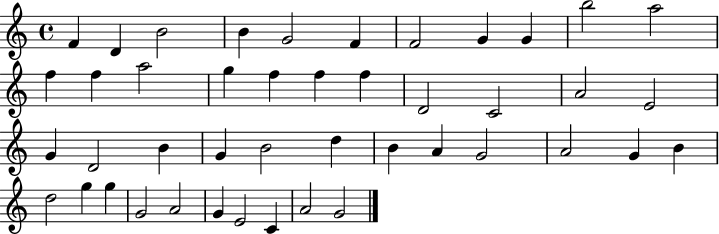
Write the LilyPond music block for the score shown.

{
  \clef treble
  \time 4/4
  \defaultTimeSignature
  \key c \major
  f'4 d'4 b'2 | b'4 g'2 f'4 | f'2 g'4 g'4 | b''2 a''2 | \break f''4 f''4 a''2 | g''4 f''4 f''4 f''4 | d'2 c'2 | a'2 e'2 | \break g'4 d'2 b'4 | g'4 b'2 d''4 | b'4 a'4 g'2 | a'2 g'4 b'4 | \break d''2 g''4 g''4 | g'2 a'2 | g'4 e'2 c'4 | a'2 g'2 | \break \bar "|."
}